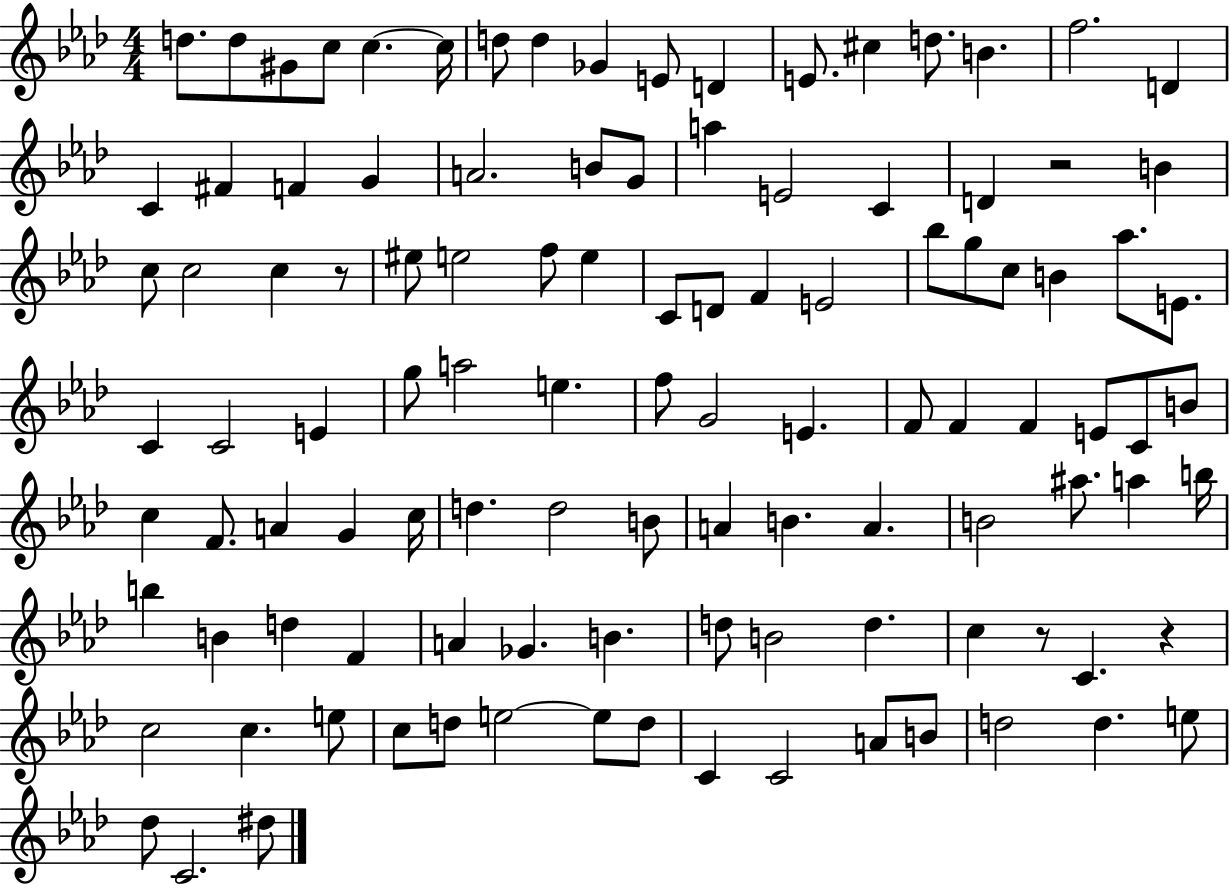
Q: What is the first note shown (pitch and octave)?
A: D5